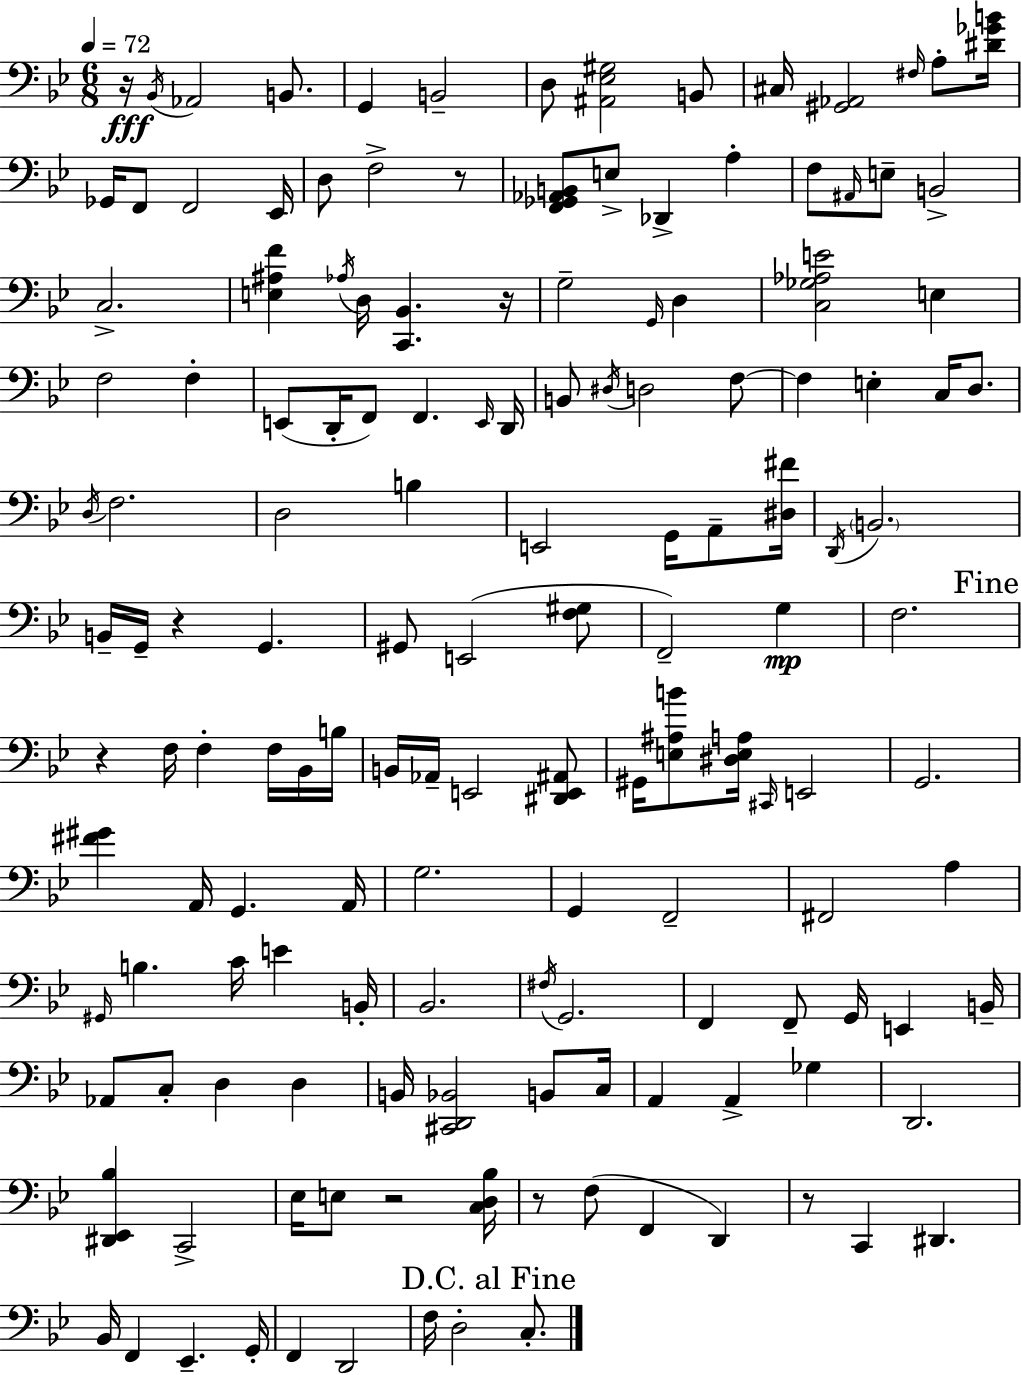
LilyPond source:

{
  \clef bass
  \numericTimeSignature
  \time 6/8
  \key bes \major
  \tempo 4 = 72
  r16\fff \acciaccatura { bes,16 } aes,2 b,8. | g,4 b,2-- | d8 <ais, ees gis>2 b,8 | cis16 <gis, aes,>2 \grace { fis16 } a8-. <dis' ges' b'>16 | \break ges,16 f,8 f,2 ees,16 | d8 f2-> r8 | <f, ges, aes, b,>8 e8-> des,4-> a4-. | f8 \grace { ais,16 } e8-- b,2-> | \break c2.-> | <e ais f'>4 \acciaccatura { aes16 } d16 <c, bes,>4. r16 | g2-- \grace { g,16 } d4 | <c ges aes e'>2 e4 | \break f2 f4-. | e,8( d,16-. f,8) f,4. \grace { e,16 } d,16 | b,8 \acciaccatura { dis16 } d2 f8~ | f4 e4-. c16 d8. | \break \acciaccatura { d16 } f2. | d2 b4 | e,2 g,16 a,8-- <dis fis'>16 | \acciaccatura { d,16 } \parenthesize b,2. | \break b,16-- g,16-- r4 g,4. | gis,8 e,2( <f gis>8 | f,2--) g4\mp | f2. | \break \once \override Score.RehearsalMark.break-visibility = #begin-of-line-invisible \once \override Score.RehearsalMark.self-alignment-X = #RIGHT \mark "Fine" r4 f16 f4-. f16 bes,16 b16 | b,16 aes,16-- e,2 <dis, e, ais,>8 | gis,16 <e ais b'>8 <dis e a>16 \grace { cis,16 } e,2 | g,2. | \break <fis' gis'>4 a,16 g,4. a,16 | g2. | g,4 f,2-- | fis,2 a4 | \break \grace { gis,16 } b4. c'16 e'4 b,16-. | bes,2. | \acciaccatura { fis16 } g,2. | f,4 f,8-- g,16 e,4 b,16-- | \break aes,8 c8-. d4 d4 | b,16 <cis, d, bes,>2 b,8 c16 | a,4 a,4-> ges4 | d,2. | \break <dis, ees, bes>4 c,2-> | ees16 e8 r2 <c d bes>16 | r8 f8( f,4 d,4) | r8 c,4 dis,4. | \break bes,16 f,4 ees,4.-- g,16-. | f,4 d,2 | f16 d2-. c8.-. | \once \override Score.RehearsalMark.break-visibility = #begin-of-line-invisible \once \override Score.RehearsalMark.self-alignment-X = #RIGHT \mark "D.C. al Fine" \bar "|."
}